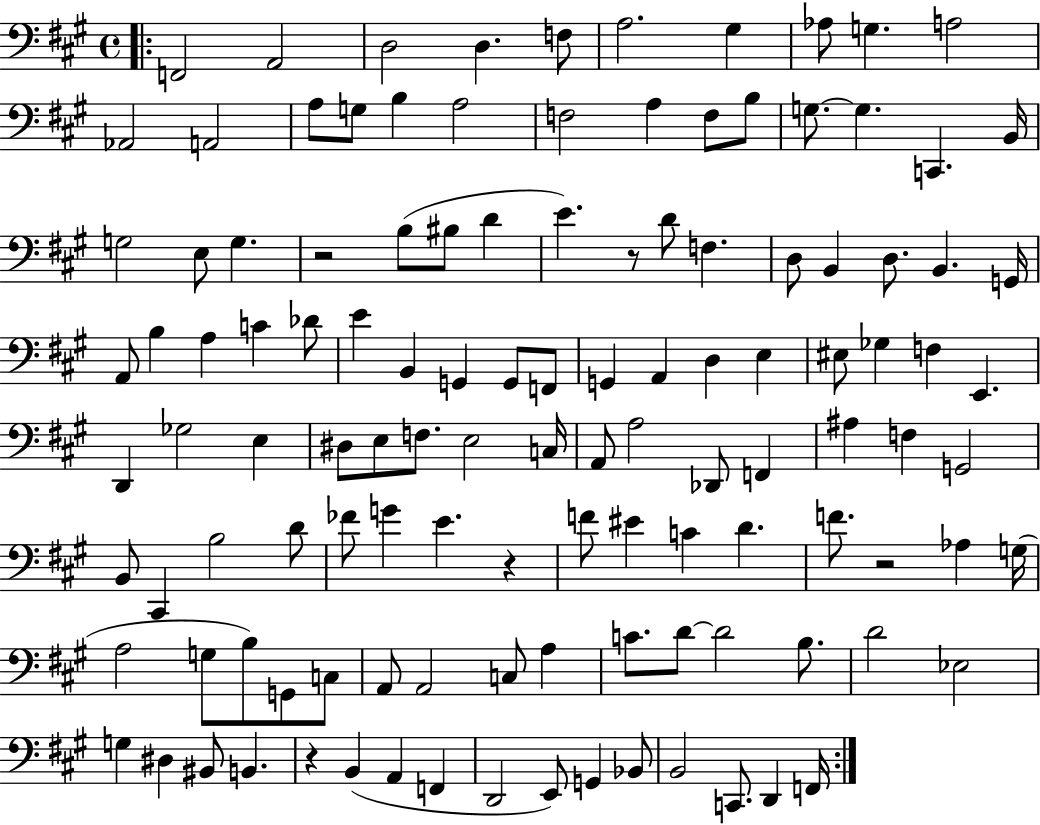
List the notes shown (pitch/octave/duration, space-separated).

F2/h A2/h D3/h D3/q. F3/e A3/h. G#3/q Ab3/e G3/q. A3/h Ab2/h A2/h A3/e G3/e B3/q A3/h F3/h A3/q F3/e B3/e G3/e. G3/q. C2/q. B2/s G3/h E3/e G3/q. R/h B3/e B#3/e D4/q E4/q. R/e D4/e F3/q. D3/e B2/q D3/e. B2/q. G2/s A2/e B3/q A3/q C4/q Db4/e E4/q B2/q G2/q G2/e F2/e G2/q A2/q D3/q E3/q E#3/e Gb3/q F3/q E2/q. D2/q Gb3/h E3/q D#3/e E3/e F3/e. E3/h C3/s A2/e A3/h Db2/e F2/q A#3/q F3/q G2/h B2/e C#2/q B3/h D4/e Fb4/e G4/q E4/q. R/q F4/e E#4/q C4/q D4/q. F4/e. R/h Ab3/q G3/s A3/h G3/e B3/e G2/e C3/e A2/e A2/h C3/e A3/q C4/e. D4/e D4/h B3/e. D4/h Eb3/h G3/q D#3/q B#2/e B2/q. R/q B2/q A2/q F2/q D2/h E2/e G2/q Bb2/e B2/h C2/e. D2/q F2/s